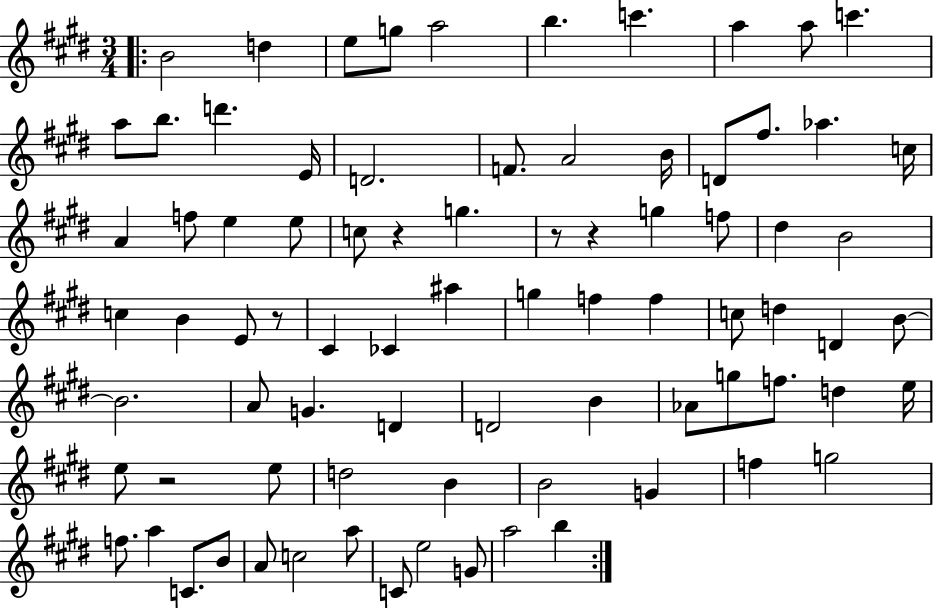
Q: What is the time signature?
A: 3/4